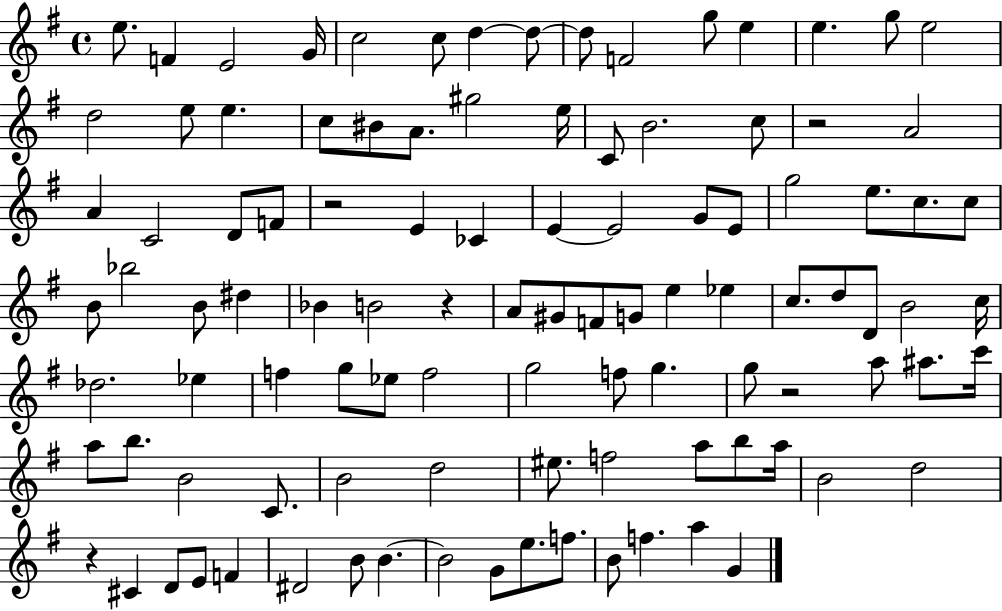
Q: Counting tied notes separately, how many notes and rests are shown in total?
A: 104